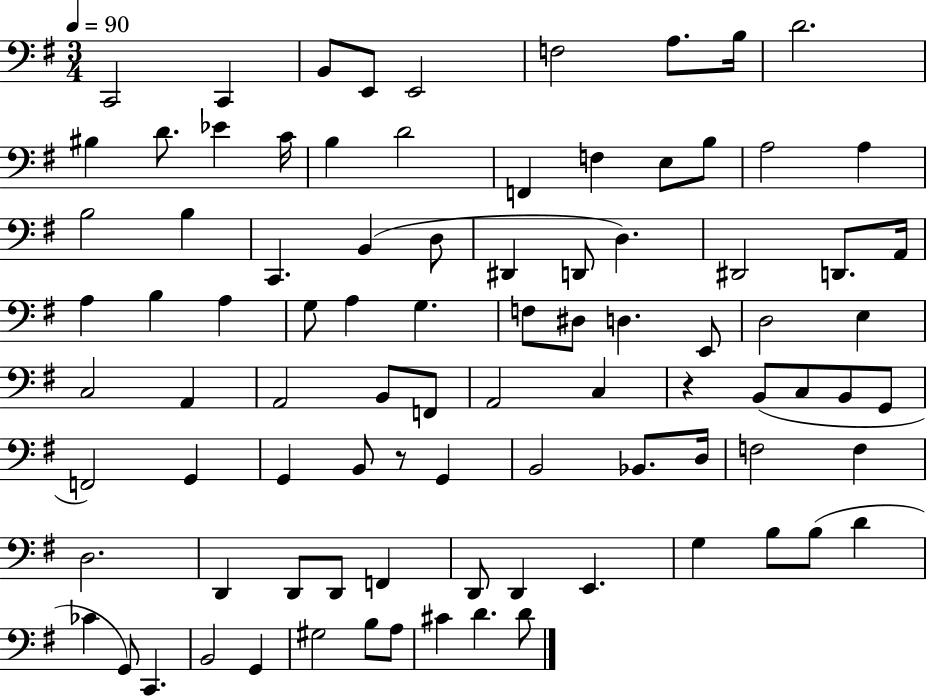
X:1
T:
M:3/4
L:1/8
Q:1/4=90
K:G clef=bass
C,,4 C,,2 | B,, E,, E,,4 | =F,4 A,3/2 B,/2 | D6 |
^B,2 D3/2 _E2 C/2 | B,2 D4 | =F,,2 =F,2 E, B, | A,4 A,2 |
B,4 B,2 | C,,3 (B,,2 D, | ^D,,2 =D,, =D,3) | ^D,,4 =D,,3/2 A,,/2 |
A,2 B,2 A,2 | G, A,2 G,3 | =F, ^D, =D,3 E,, | D,4 E,2 |
C,4 A,,2 | A,,4 B,, =F,, | A,,4 C,2 | z2 (B,, C, B,, G,, |
=F,,4) G,,2 | G,,2 B,, z G,,2 | B,,4 _B,,3/2 D,/2 | =F,4 =F,2 |
D,6 | D,,2 D,, D,, =F,,2 | D,, D,,2 E,,3 | G,2 B, (B, D2 |
_C2 G,,) =C,,3 | B,,4 G,,2 | ^G,4 B, A, | ^C2 D3 D |]